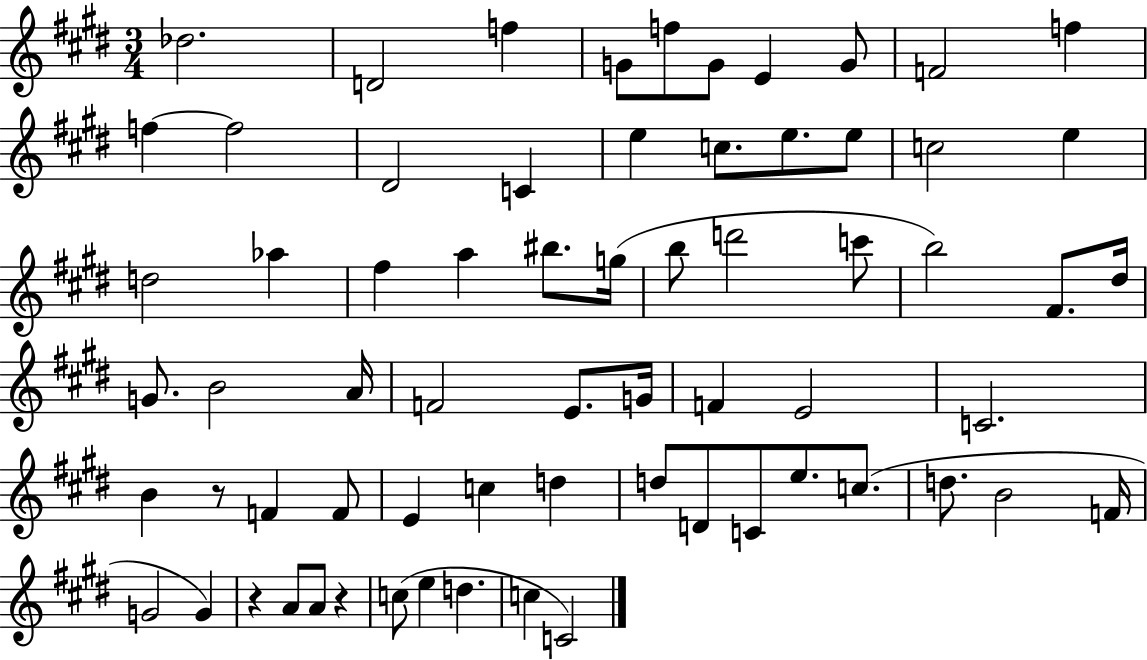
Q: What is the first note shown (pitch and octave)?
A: Db5